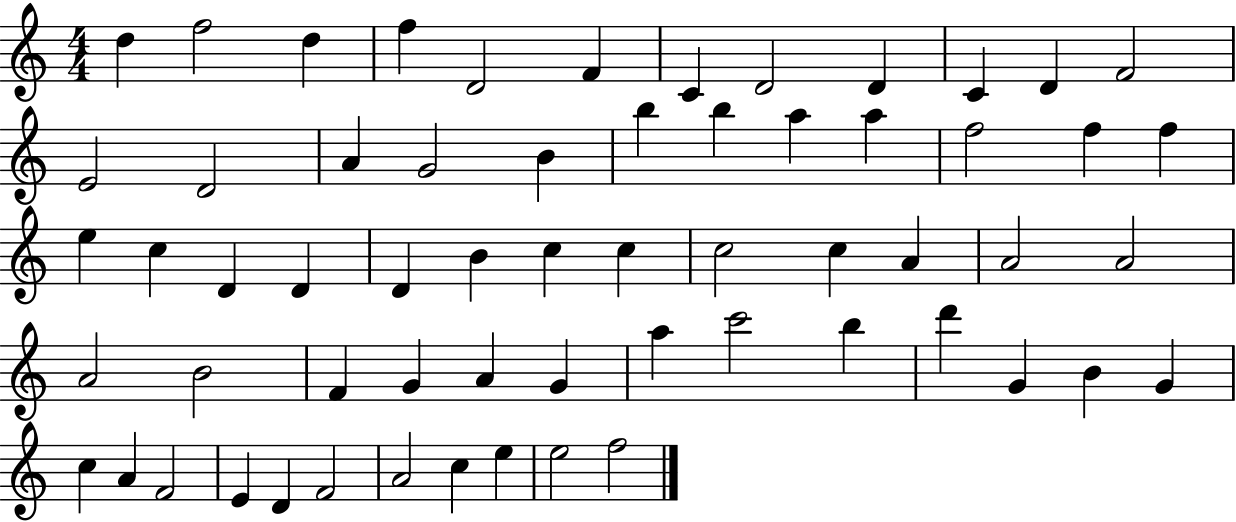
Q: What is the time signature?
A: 4/4